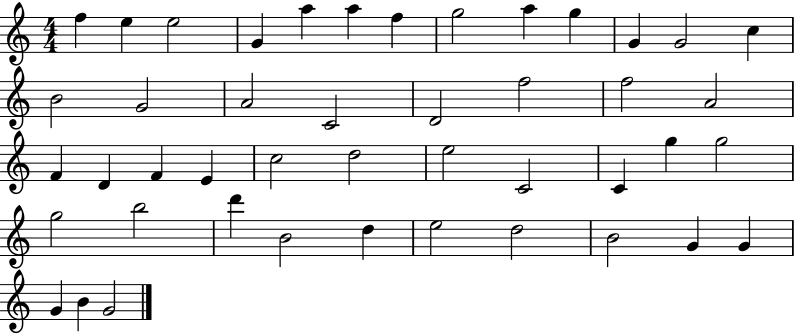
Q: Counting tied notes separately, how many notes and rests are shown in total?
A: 45